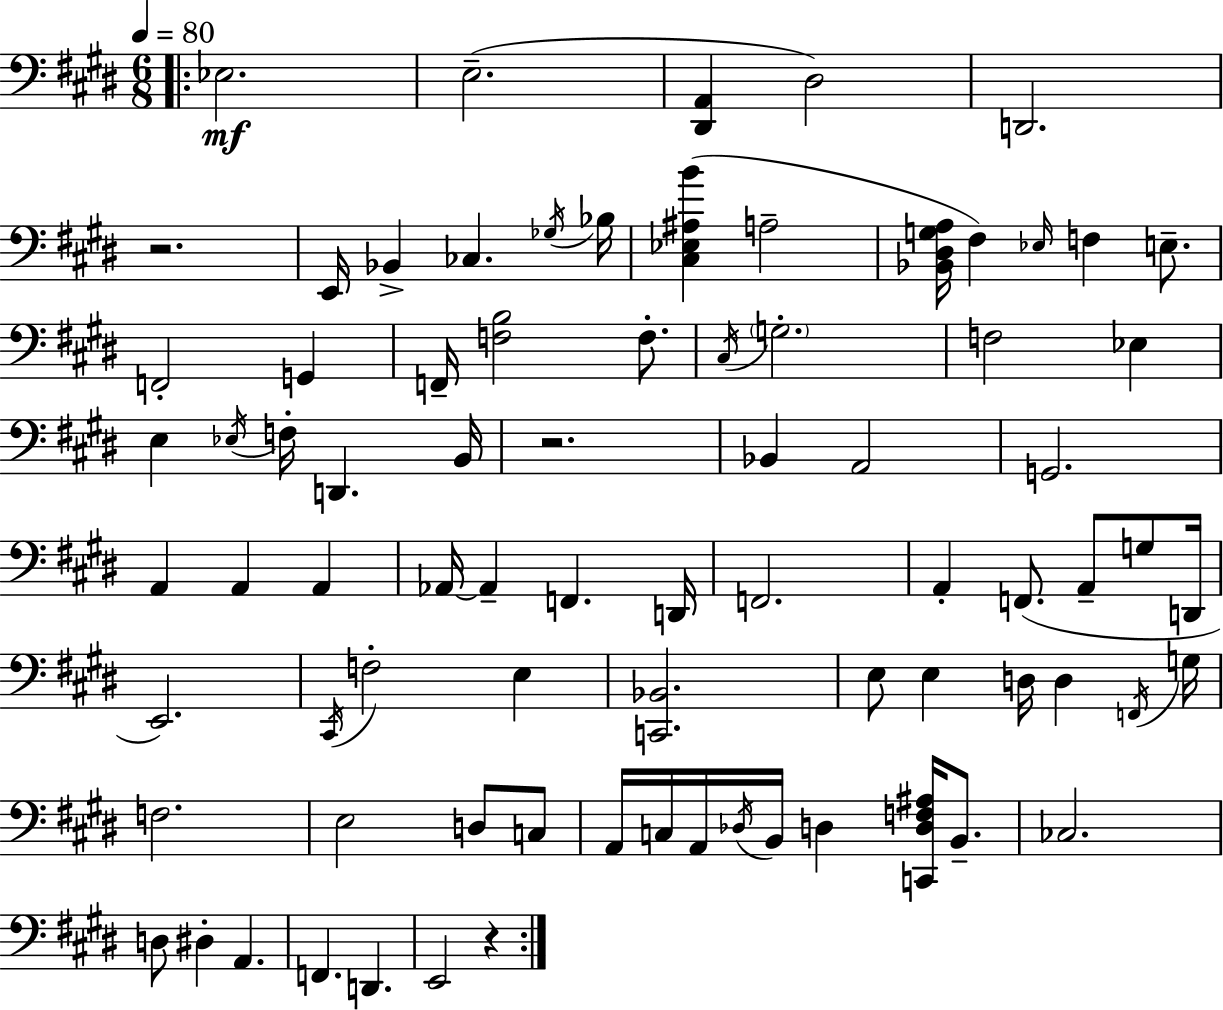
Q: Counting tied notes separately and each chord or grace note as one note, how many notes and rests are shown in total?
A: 80